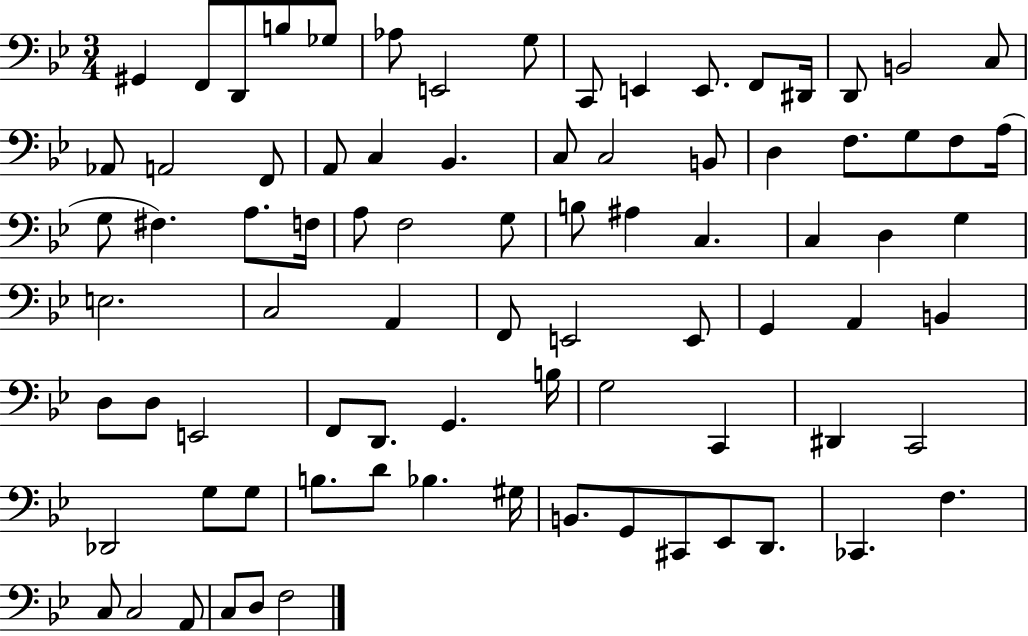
G#2/q F2/e D2/e B3/e Gb3/e Ab3/e E2/h G3/e C2/e E2/q E2/e. F2/e D#2/s D2/e B2/h C3/e Ab2/e A2/h F2/e A2/e C3/q Bb2/q. C3/e C3/h B2/e D3/q F3/e. G3/e F3/e A3/s G3/e F#3/q. A3/e. F3/s A3/e F3/h G3/e B3/e A#3/q C3/q. C3/q D3/q G3/q E3/h. C3/h A2/q F2/e E2/h E2/e G2/q A2/q B2/q D3/e D3/e E2/h F2/e D2/e. G2/q. B3/s G3/h C2/q D#2/q C2/h Db2/h G3/e G3/e B3/e. D4/e Bb3/q. G#3/s B2/e. G2/e C#2/e Eb2/e D2/e. Cb2/q. F3/q. C3/e C3/h A2/e C3/e D3/e F3/h